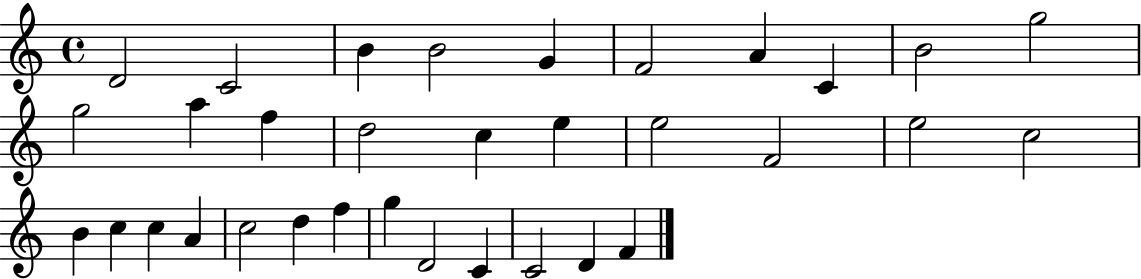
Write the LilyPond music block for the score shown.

{
  \clef treble
  \time 4/4
  \defaultTimeSignature
  \key c \major
  d'2 c'2 | b'4 b'2 g'4 | f'2 a'4 c'4 | b'2 g''2 | \break g''2 a''4 f''4 | d''2 c''4 e''4 | e''2 f'2 | e''2 c''2 | \break b'4 c''4 c''4 a'4 | c''2 d''4 f''4 | g''4 d'2 c'4 | c'2 d'4 f'4 | \break \bar "|."
}